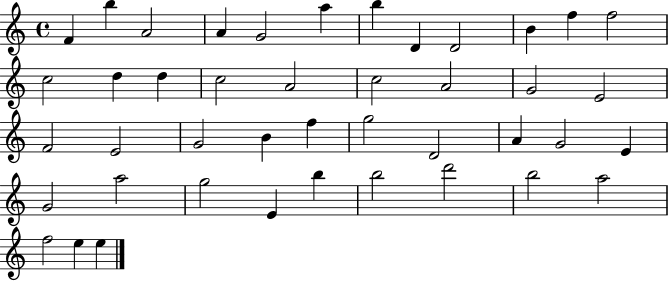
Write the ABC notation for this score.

X:1
T:
M:C
L:1/8
K:C
F2 b2 A4 | A2 G4 a2 | b2 D2 D4 | B2 f2 f4 |
c4 d2 d2 | c4 A4 | c4 A4 | G4 E4 |
F4 E4 | G4 B2 f2 | g4 D4 | A2 G4 E2 |
G4 a4 | g4 E2 b2 | b4 d'4 | b4 a4 |
f4 e2 e2 |]